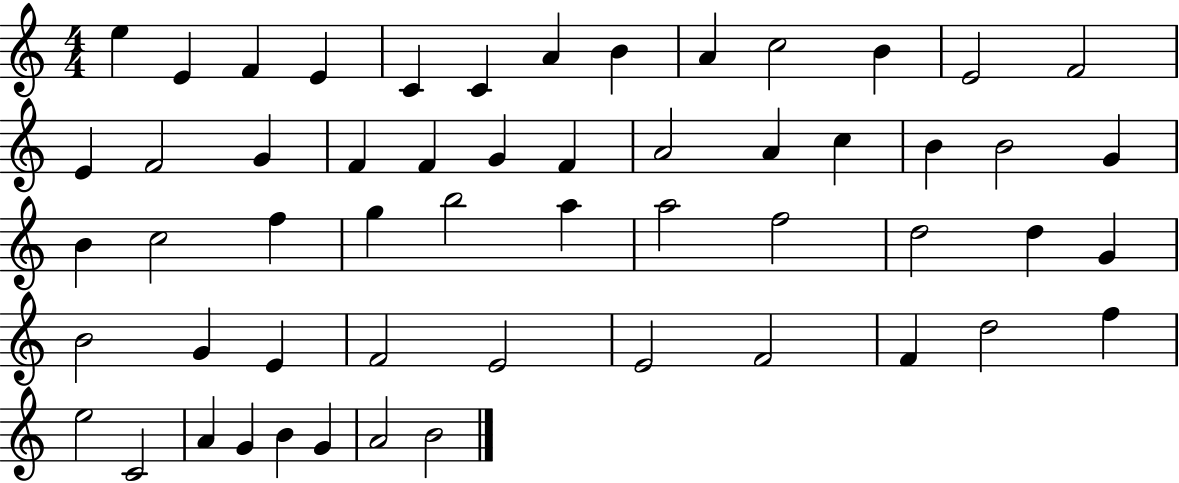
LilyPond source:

{
  \clef treble
  \numericTimeSignature
  \time 4/4
  \key c \major
  e''4 e'4 f'4 e'4 | c'4 c'4 a'4 b'4 | a'4 c''2 b'4 | e'2 f'2 | \break e'4 f'2 g'4 | f'4 f'4 g'4 f'4 | a'2 a'4 c''4 | b'4 b'2 g'4 | \break b'4 c''2 f''4 | g''4 b''2 a''4 | a''2 f''2 | d''2 d''4 g'4 | \break b'2 g'4 e'4 | f'2 e'2 | e'2 f'2 | f'4 d''2 f''4 | \break e''2 c'2 | a'4 g'4 b'4 g'4 | a'2 b'2 | \bar "|."
}